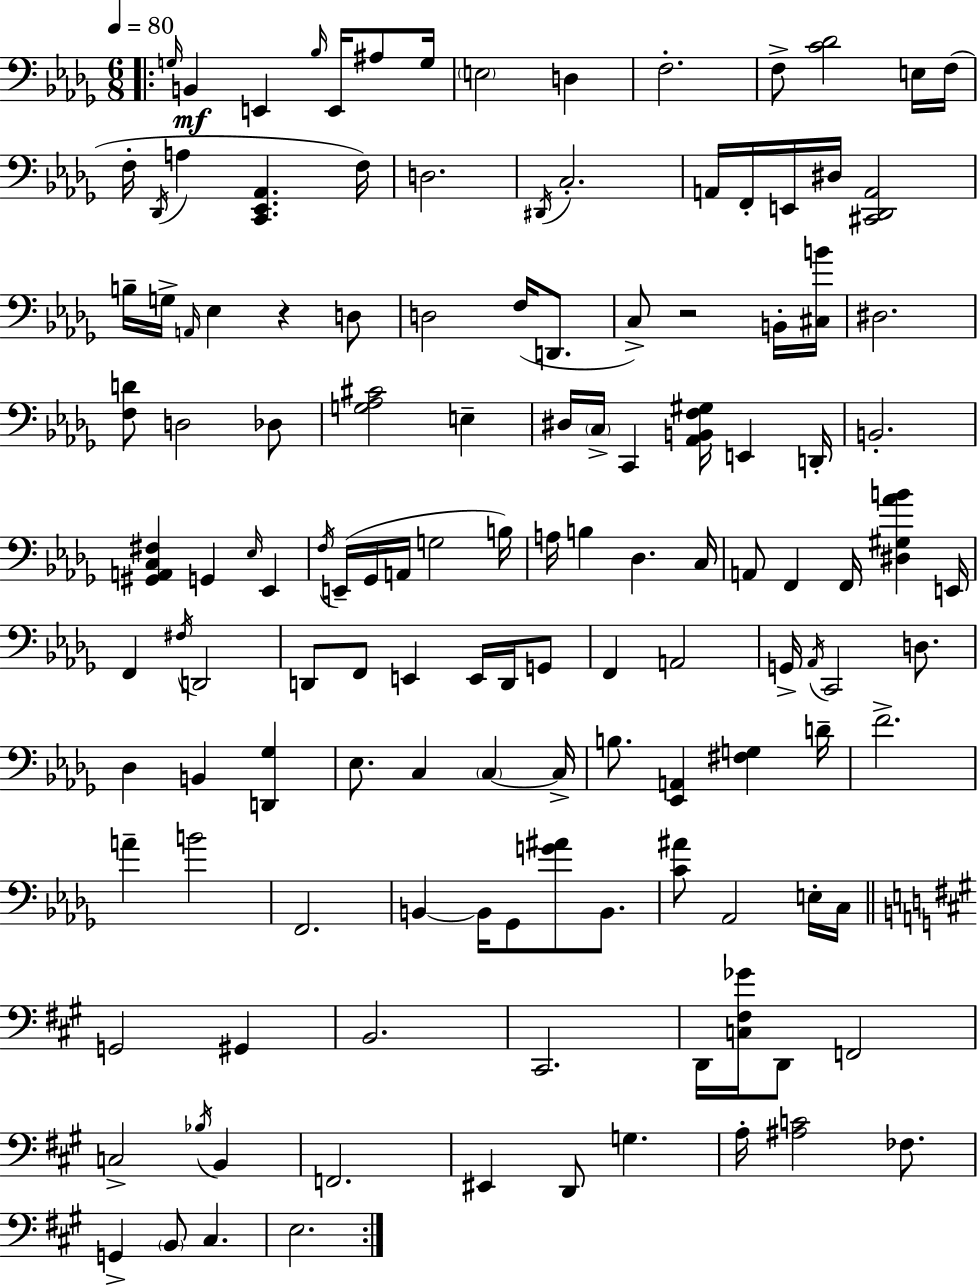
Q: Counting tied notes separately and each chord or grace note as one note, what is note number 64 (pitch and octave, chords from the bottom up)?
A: Db3